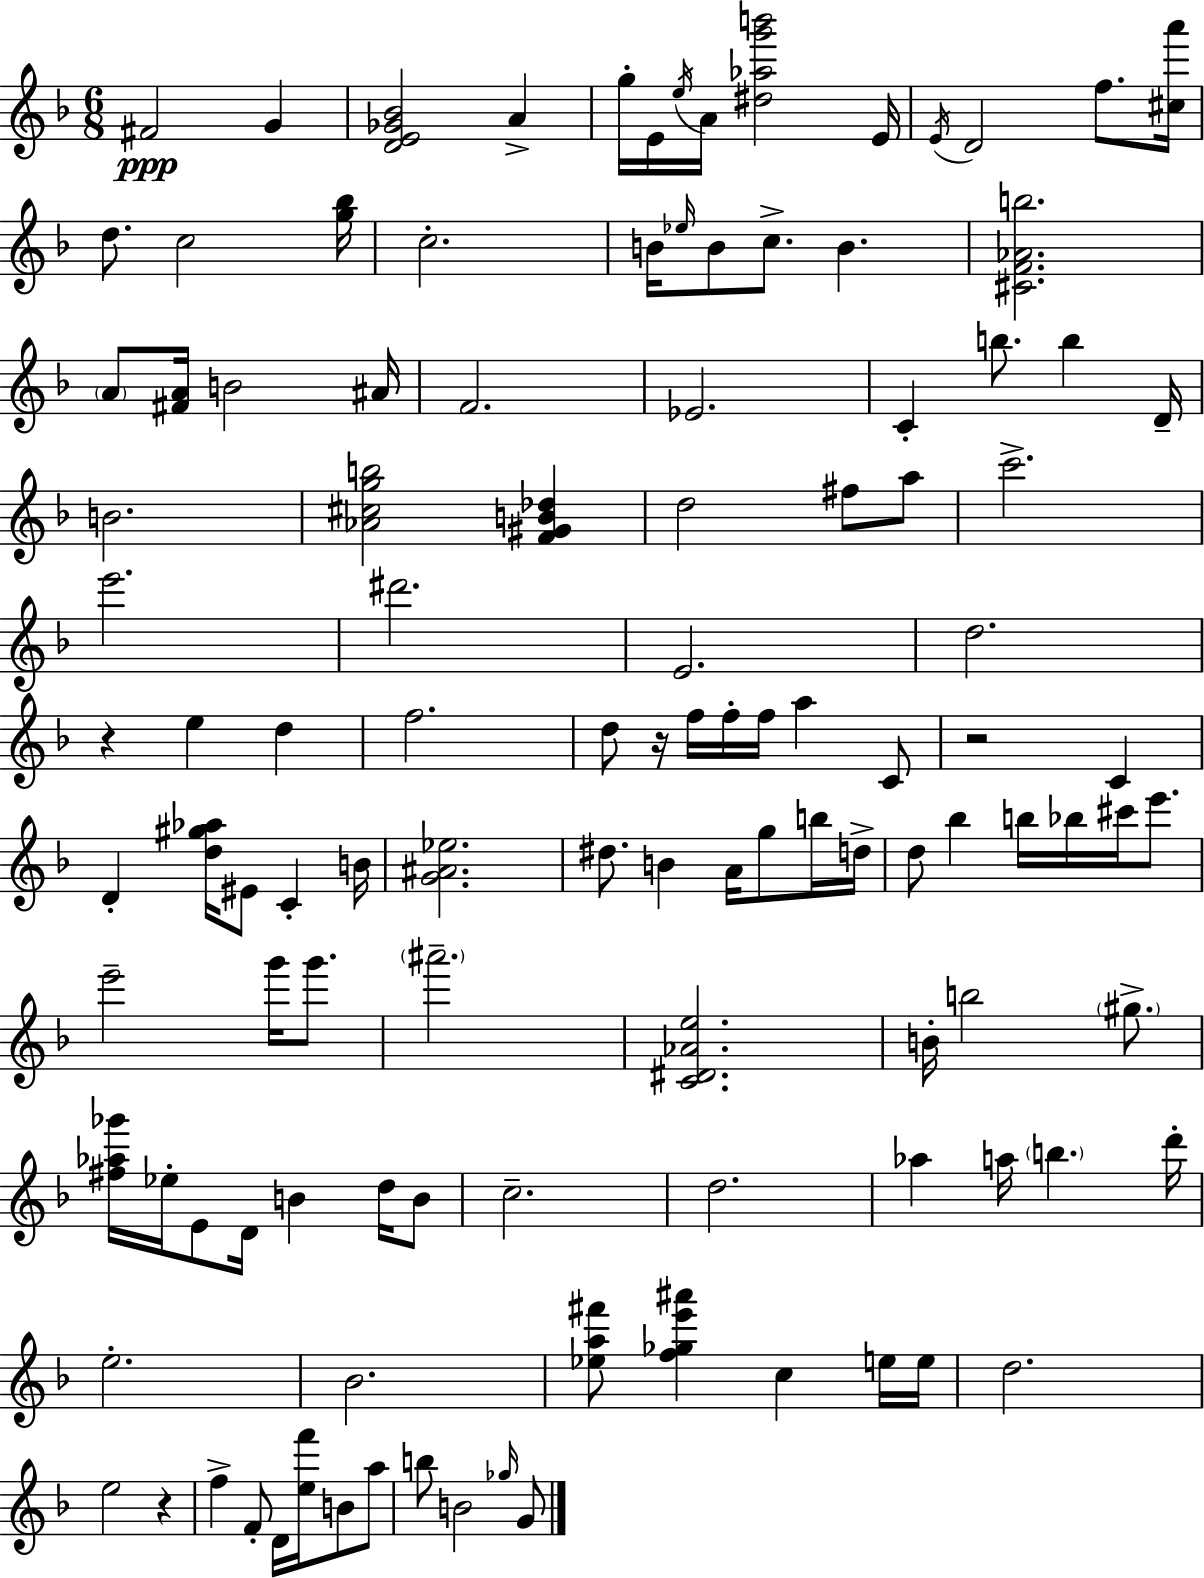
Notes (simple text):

F#4/h G4/q [D4,E4,Gb4,Bb4]/h A4/q G5/s E4/s {E5/s} A4/s [D#5,Ab5,G6,B6]/h E4/s {E4/s} D4/h F5/e. [C#5,A6]/s D5/e. C5/h [G5,Bb5]/s C5/h. B4/s {Eb5/s} B4/e C5/e. B4/q. [C#4,F4,Ab4,B5]/h. A4/e [F#4,A4]/s B4/h A#4/s F4/h. Eb4/h. C4/q B5/e. B5/q D4/s B4/h. [Ab4,C#5,G5,B5]/h [F4,G#4,B4,Db5]/q D5/h F#5/e A5/e C6/h. E6/h. D#6/h. E4/h. D5/h. R/q E5/q D5/q F5/h. D5/e R/s F5/s F5/s F5/s A5/q C4/e R/h C4/q D4/q [D5,G#5,Ab5]/s E#4/e C4/q B4/s [G4,A#4,Eb5]/h. D#5/e. B4/q A4/s G5/e B5/s D5/s D5/e Bb5/q B5/s Bb5/s C#6/s E6/e. E6/h G6/s G6/e. A#6/h. [C4,D#4,Ab4,E5]/h. B4/s B5/h G#5/e. [F#5,Ab5,Gb6]/s Eb5/s E4/e D4/s B4/q D5/s B4/e C5/h. D5/h. Ab5/q A5/s B5/q. D6/s E5/h. Bb4/h. [Eb5,A5,F#6]/e [F5,Gb5,E6,A#6]/q C5/q E5/s E5/s D5/h. E5/h R/q F5/q F4/e D4/s [E5,F6]/s B4/e A5/e B5/e B4/h {Gb5/s} G4/e